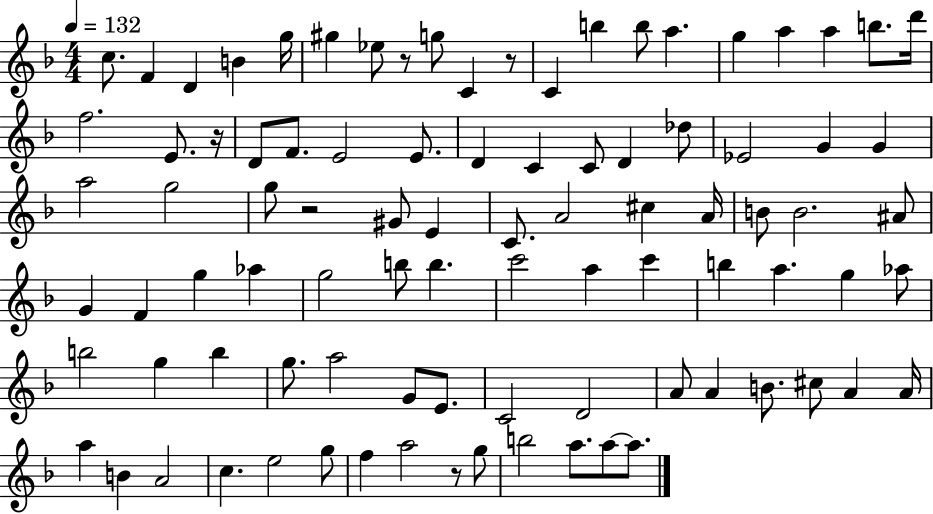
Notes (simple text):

C5/e. F4/q D4/q B4/q G5/s G#5/q Eb5/e R/e G5/e C4/q R/e C4/q B5/q B5/e A5/q. G5/q A5/q A5/q B5/e. D6/s F5/h. E4/e. R/s D4/e F4/e. E4/h E4/e. D4/q C4/q C4/e D4/q Db5/e Eb4/h G4/q G4/q A5/h G5/h G5/e R/h G#4/e E4/q C4/e. A4/h C#5/q A4/s B4/e B4/h. A#4/e G4/q F4/q G5/q Ab5/q G5/h B5/e B5/q. C6/h A5/q C6/q B5/q A5/q. G5/q Ab5/e B5/h G5/q B5/q G5/e. A5/h G4/e E4/e. C4/h D4/h A4/e A4/q B4/e. C#5/e A4/q A4/s A5/q B4/q A4/h C5/q. E5/h G5/e F5/q A5/h R/e G5/e B5/h A5/e. A5/e A5/e.